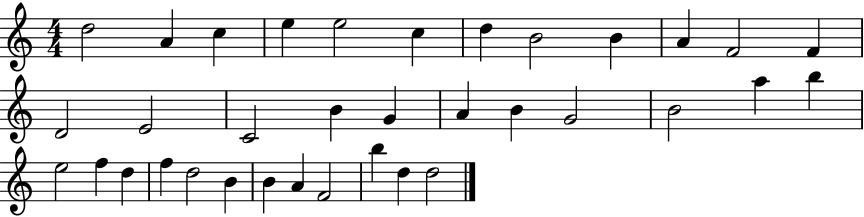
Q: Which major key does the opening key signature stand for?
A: C major